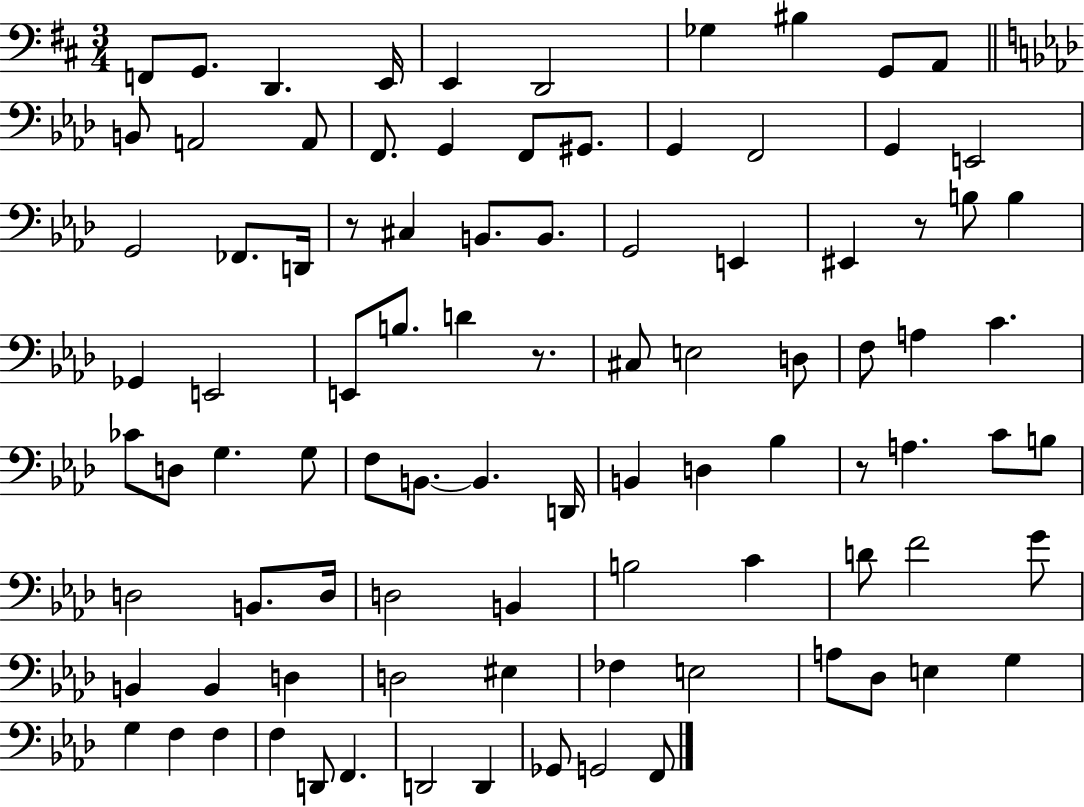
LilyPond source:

{
  \clef bass
  \numericTimeSignature
  \time 3/4
  \key d \major
  f,8 g,8. d,4. e,16 | e,4 d,2 | ges4 bis4 g,8 a,8 | \bar "||" \break \key aes \major b,8 a,2 a,8 | f,8. g,4 f,8 gis,8. | g,4 f,2 | g,4 e,2 | \break g,2 fes,8. d,16 | r8 cis4 b,8. b,8. | g,2 e,4 | eis,4 r8 b8 b4 | \break ges,4 e,2 | e,8 b8. d'4 r8. | cis8 e2 d8 | f8 a4 c'4. | \break ces'8 d8 g4. g8 | f8 b,8.~ b,4. d,16 | b,4 d4 bes4 | r8 a4. c'8 b8 | \break d2 b,8. d16 | d2 b,4 | b2 c'4 | d'8 f'2 g'8 | \break b,4 b,4 d4 | d2 eis4 | fes4 e2 | a8 des8 e4 g4 | \break g4 f4 f4 | f4 d,8 f,4. | d,2 d,4 | ges,8 g,2 f,8 | \break \bar "|."
}